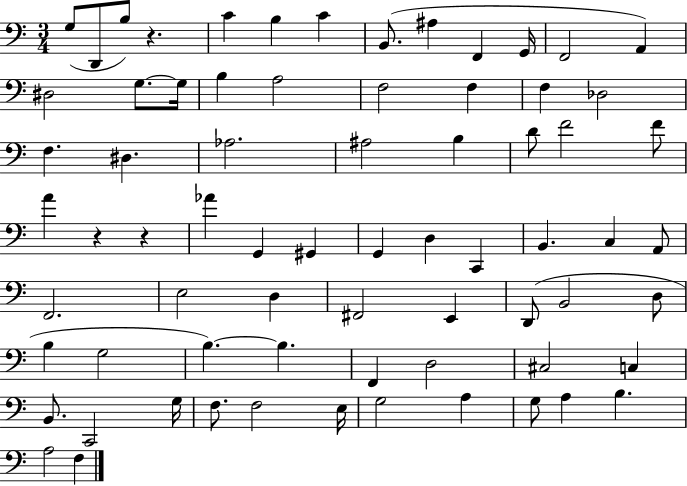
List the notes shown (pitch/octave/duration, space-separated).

G3/e D2/e B3/e R/q. C4/q B3/q C4/q B2/e. A#3/q F2/q G2/s F2/h A2/q D#3/h G3/e. G3/s B3/q A3/h F3/h F3/q F3/q Db3/h F3/q. D#3/q. Ab3/h. A#3/h B3/q D4/e F4/h F4/e A4/q R/q R/q Ab4/q G2/q G#2/q G2/q D3/q C2/q B2/q. C3/q A2/e F2/h. E3/h D3/q F#2/h E2/q D2/e B2/h D3/e B3/q G3/h B3/q. B3/q. F2/q D3/h C#3/h C3/q B2/e. C2/h G3/s F3/e. F3/h E3/s G3/h A3/q G3/e A3/q B3/q. A3/h F3/q